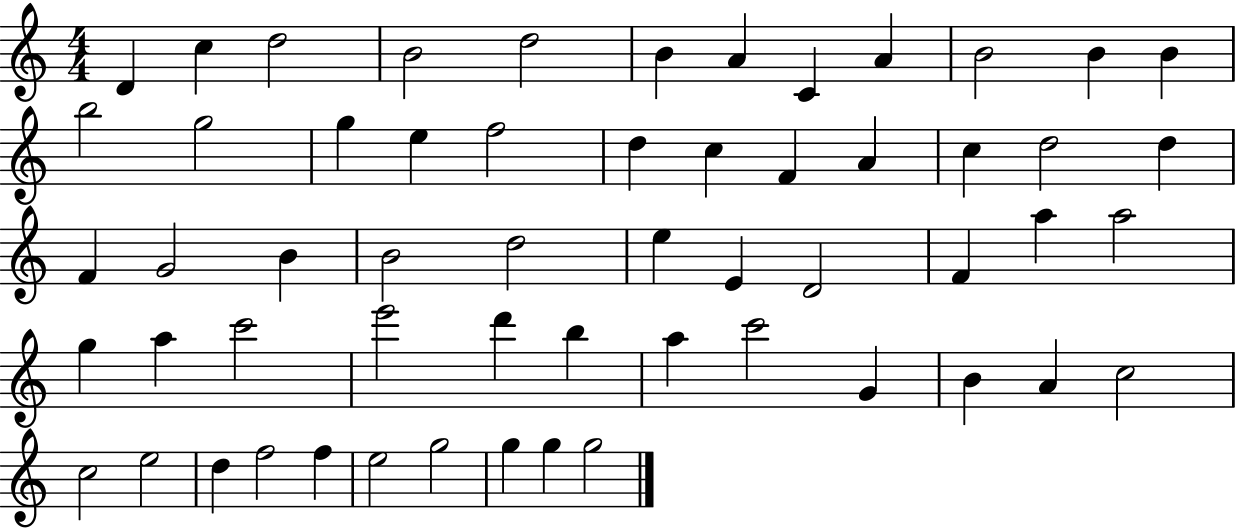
{
  \clef treble
  \numericTimeSignature
  \time 4/4
  \key c \major
  d'4 c''4 d''2 | b'2 d''2 | b'4 a'4 c'4 a'4 | b'2 b'4 b'4 | \break b''2 g''2 | g''4 e''4 f''2 | d''4 c''4 f'4 a'4 | c''4 d''2 d''4 | \break f'4 g'2 b'4 | b'2 d''2 | e''4 e'4 d'2 | f'4 a''4 a''2 | \break g''4 a''4 c'''2 | e'''2 d'''4 b''4 | a''4 c'''2 g'4 | b'4 a'4 c''2 | \break c''2 e''2 | d''4 f''2 f''4 | e''2 g''2 | g''4 g''4 g''2 | \break \bar "|."
}